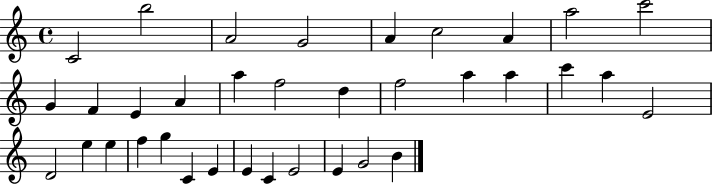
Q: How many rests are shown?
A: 0